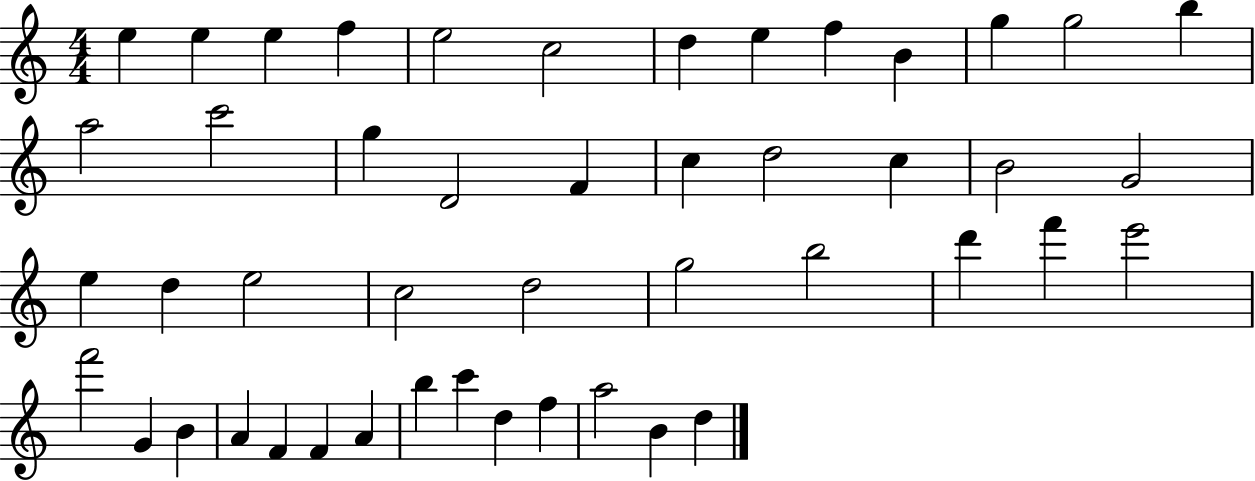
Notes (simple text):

E5/q E5/q E5/q F5/q E5/h C5/h D5/q E5/q F5/q B4/q G5/q G5/h B5/q A5/h C6/h G5/q D4/h F4/q C5/q D5/h C5/q B4/h G4/h E5/q D5/q E5/h C5/h D5/h G5/h B5/h D6/q F6/q E6/h F6/h G4/q B4/q A4/q F4/q F4/q A4/q B5/q C6/q D5/q F5/q A5/h B4/q D5/q